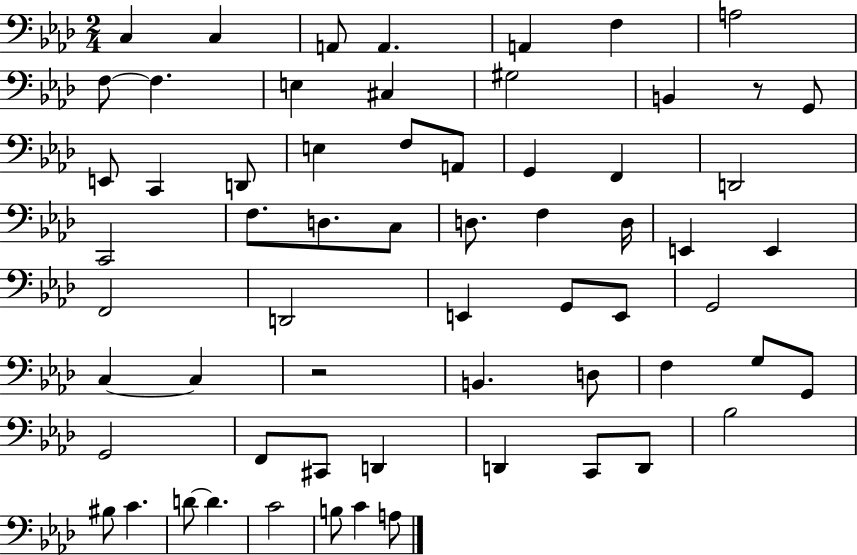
X:1
T:
M:2/4
L:1/8
K:Ab clef=bass
C,2 C,2 | =A,, =A,,3 | =A,,2 F,2 | =A,4 |
F,- F,3 | =E,2 ^C,2 | ^G,4 | =B,,2 z G,, |
=E,, C,,2 =D,, | =E,2 F, =A,, | G,,2 F,,2 | =D,,4 |
C,,4 | F,3/2 =D,3/2 C, | =D,3/2 F,2 =D,/2 | =E,,2 =E,,2 |
F,,4 | =D,,4 | =E,,2 G,, =E,, | G,,4 |
C,2- C,2 | z4 | =B,,3 =D, | F,2 G, G,, |
G,,4 | F,, ^C,, =D,,2 | =D,,2 C,, =D,, | B,4 |
^B, C3 | =D- =D3 | C4 | =B, C2 =A, |]